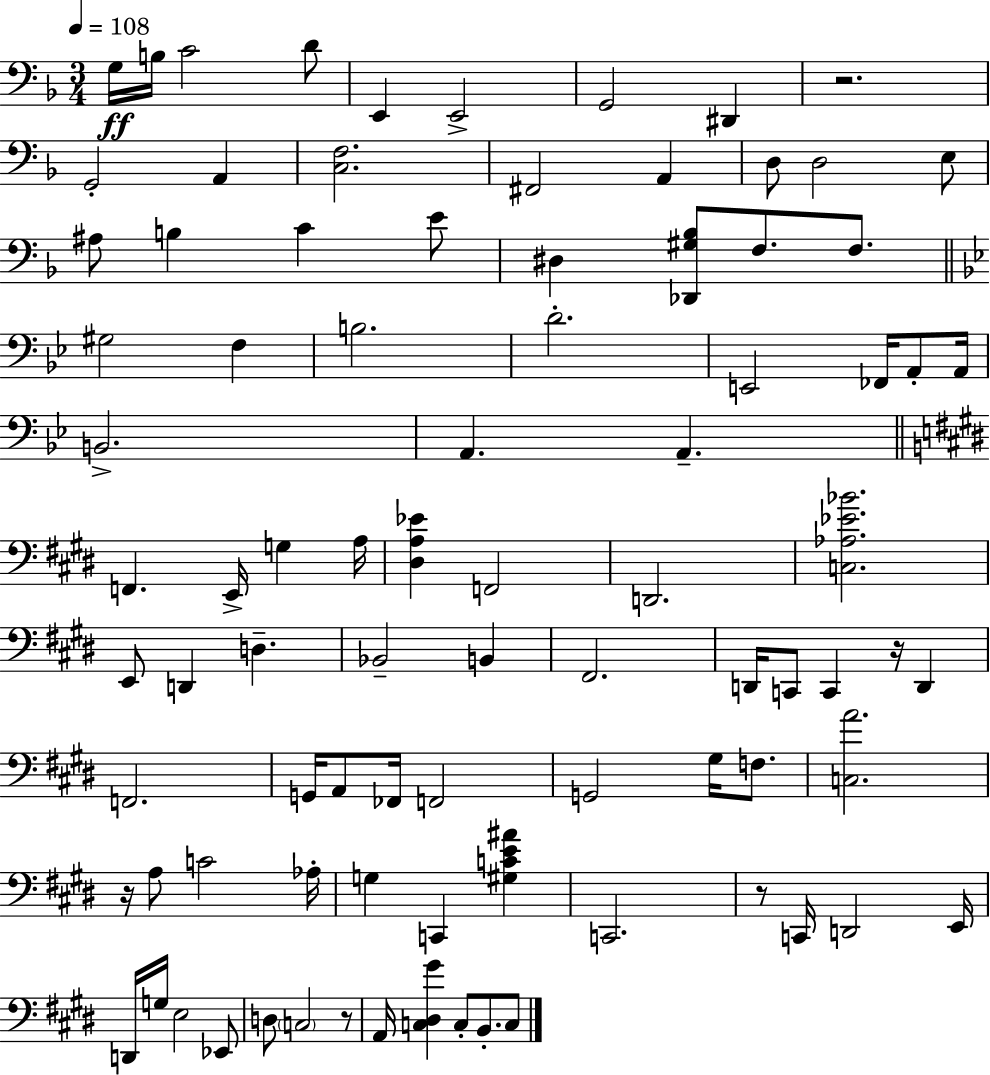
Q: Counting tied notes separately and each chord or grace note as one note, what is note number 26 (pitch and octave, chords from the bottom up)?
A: F3